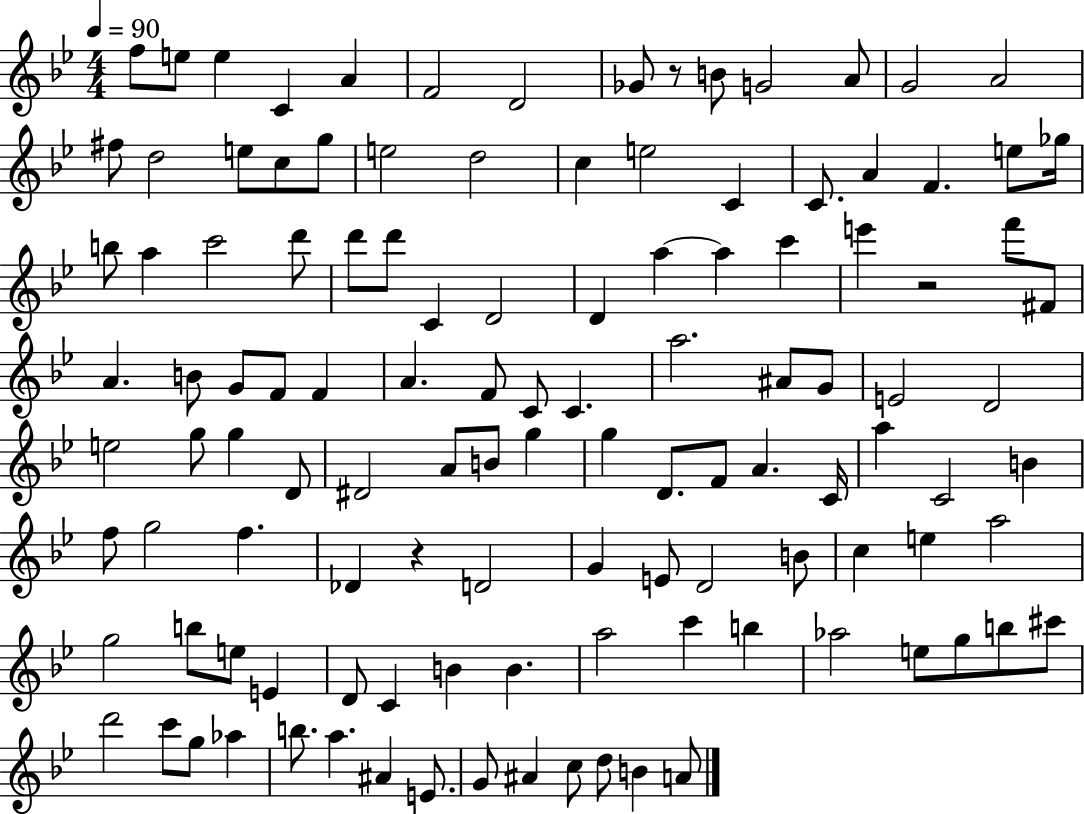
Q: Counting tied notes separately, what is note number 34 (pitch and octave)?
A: D6